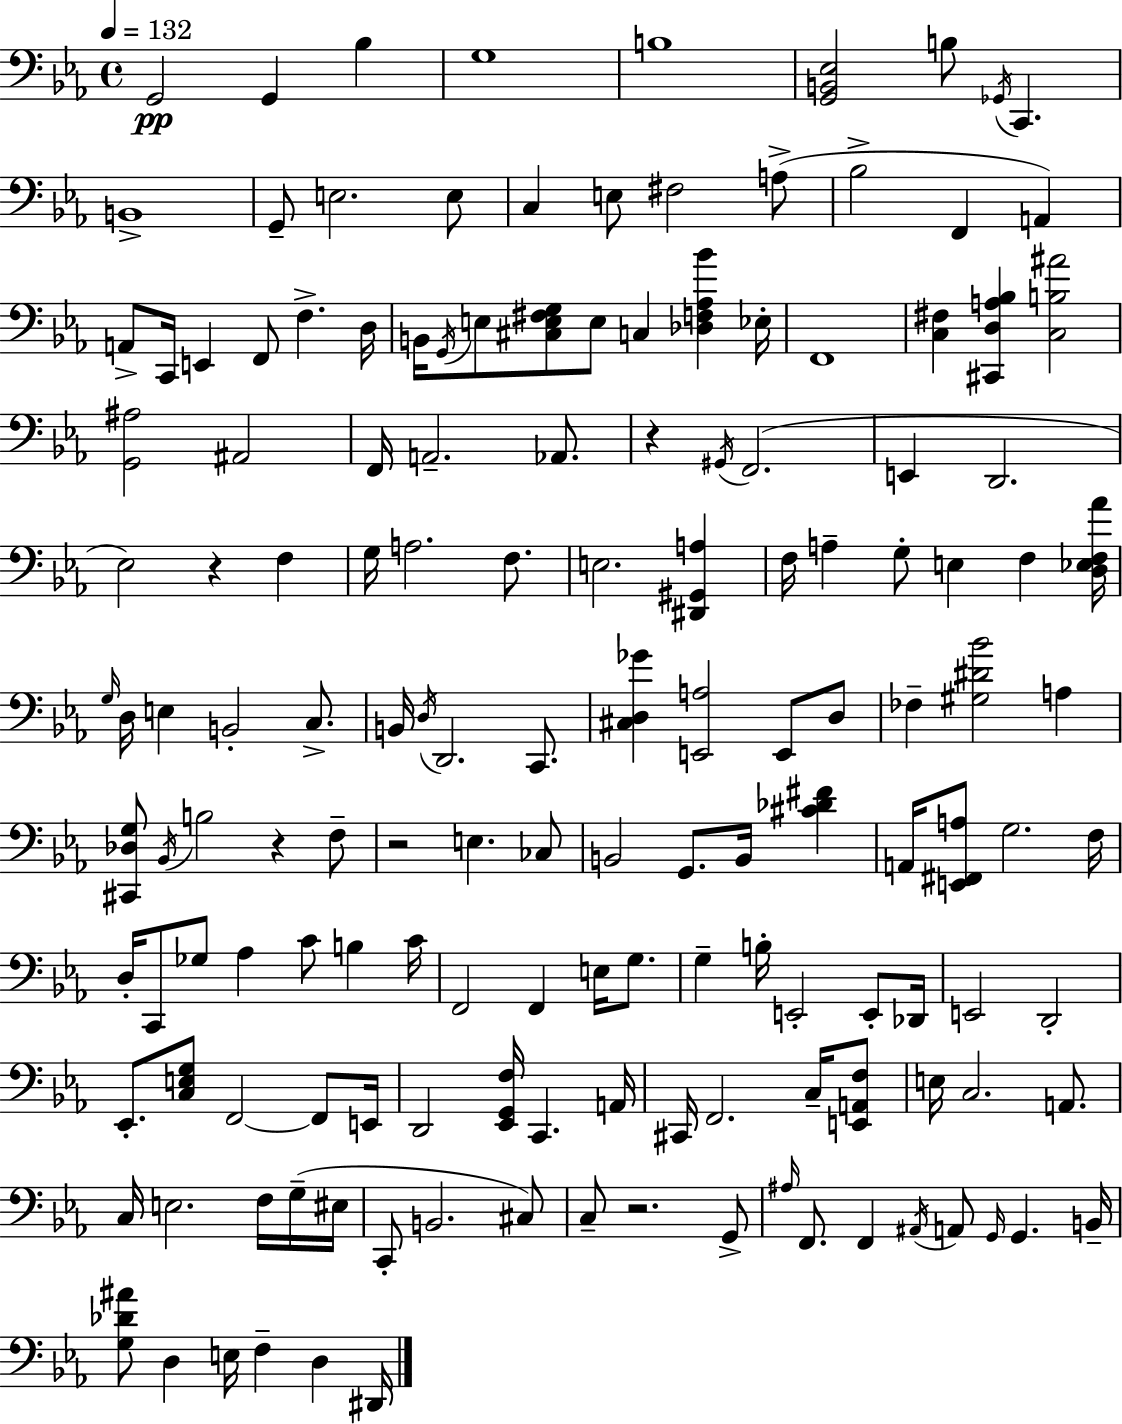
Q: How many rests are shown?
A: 5